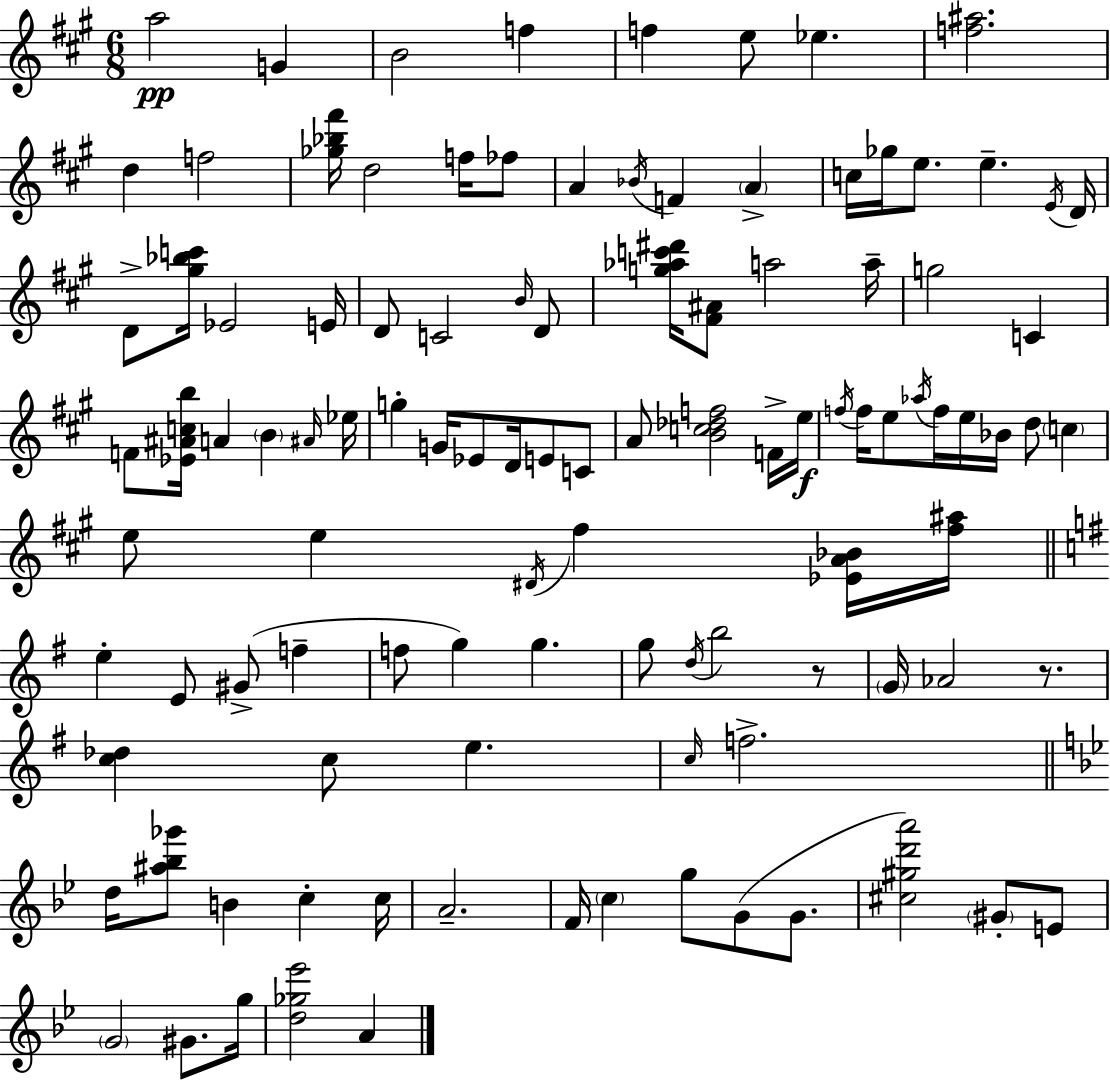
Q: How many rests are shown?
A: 2